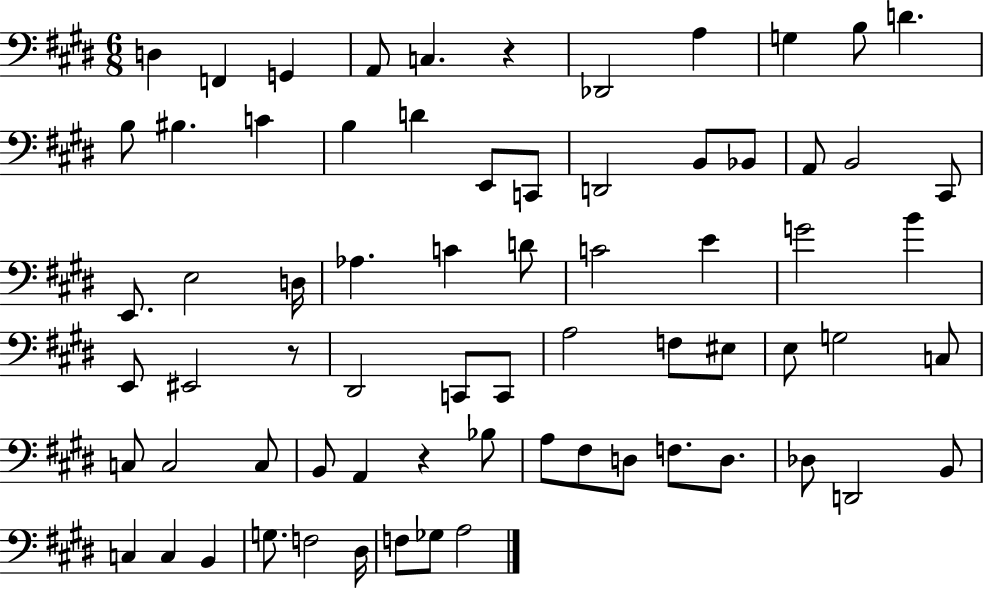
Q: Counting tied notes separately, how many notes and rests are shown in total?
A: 70